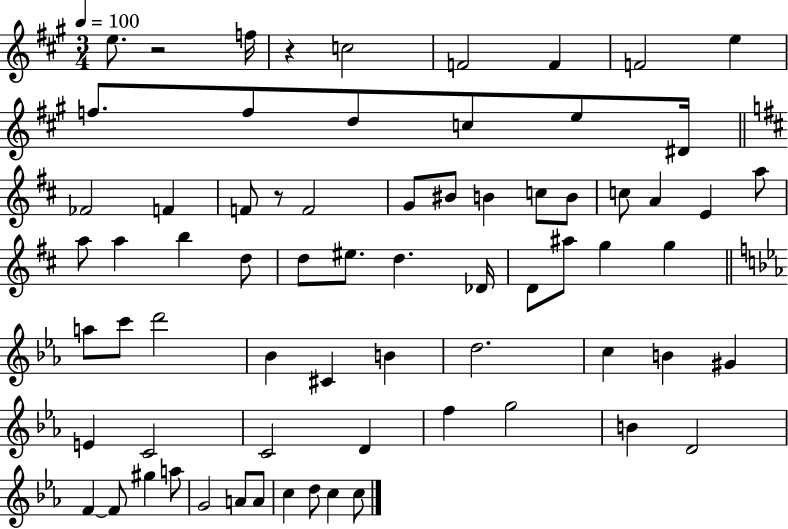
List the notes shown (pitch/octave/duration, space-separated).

E5/e. R/h F5/s R/q C5/h F4/h F4/q F4/h E5/q F5/e. F5/e D5/e C5/e E5/e D#4/s Fb4/h F4/q F4/e R/e F4/h G4/e B#4/e B4/q C5/e B4/e C5/e A4/q E4/q A5/e A5/e A5/q B5/q D5/e D5/e E#5/e. D5/q. Db4/s D4/e A#5/e G5/q G5/q A5/e C6/e D6/h Bb4/q C#4/q B4/q D5/h. C5/q B4/q G#4/q E4/q C4/h C4/h D4/q F5/q G5/h B4/q D4/h F4/q F4/e G#5/q A5/e G4/h A4/e A4/e C5/q D5/e C5/q C5/e